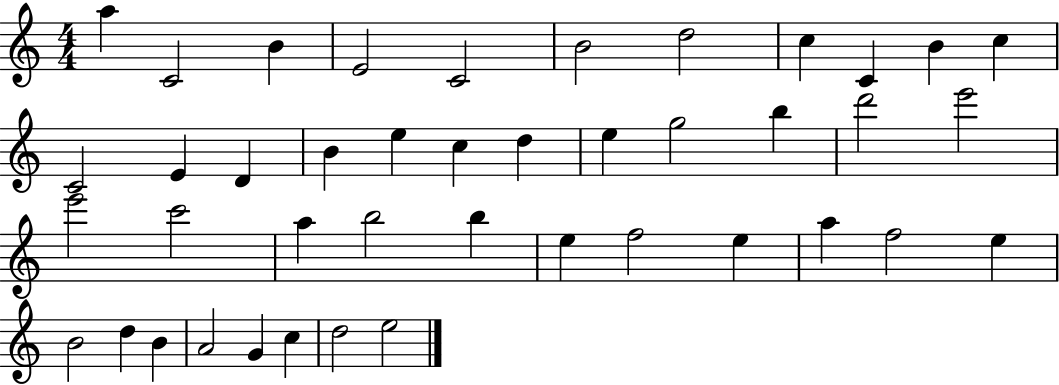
X:1
T:
M:4/4
L:1/8
K:C
a2 C4 B2 | E4 C4 | B4 d4 | c2 C2 B2 c2 |
C4 E2 D2 | B2 e2 c2 d2 | e2 g4 b2 | d'4 e'4 |
e'4 c'4 | a2 b4 b2 | e2 f4 e2 | a2 f4 e2 |
B4 d2 B2 | A4 G2 c2 | d4 e4 |]